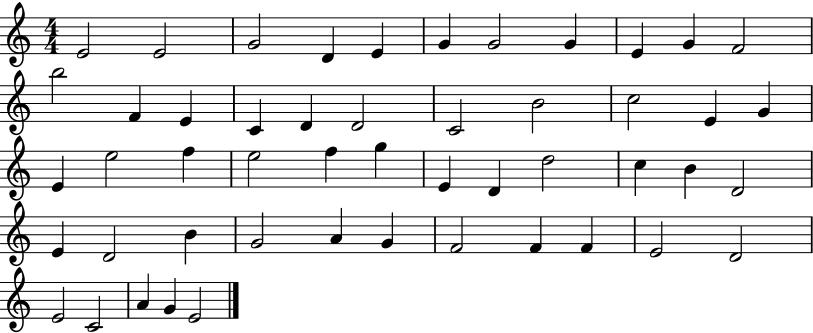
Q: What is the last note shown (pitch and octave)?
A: E4